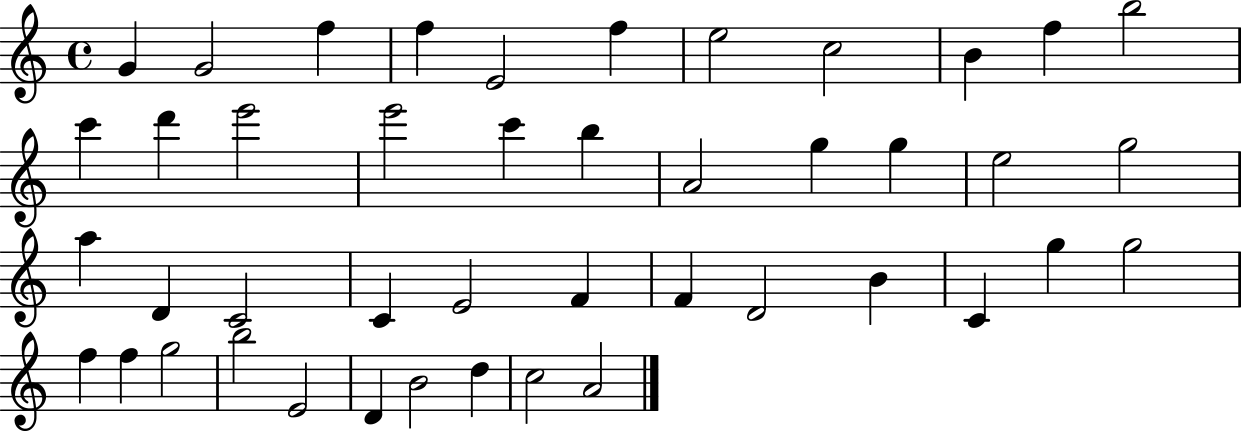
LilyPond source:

{
  \clef treble
  \time 4/4
  \defaultTimeSignature
  \key c \major
  g'4 g'2 f''4 | f''4 e'2 f''4 | e''2 c''2 | b'4 f''4 b''2 | \break c'''4 d'''4 e'''2 | e'''2 c'''4 b''4 | a'2 g''4 g''4 | e''2 g''2 | \break a''4 d'4 c'2 | c'4 e'2 f'4 | f'4 d'2 b'4 | c'4 g''4 g''2 | \break f''4 f''4 g''2 | b''2 e'2 | d'4 b'2 d''4 | c''2 a'2 | \break \bar "|."
}